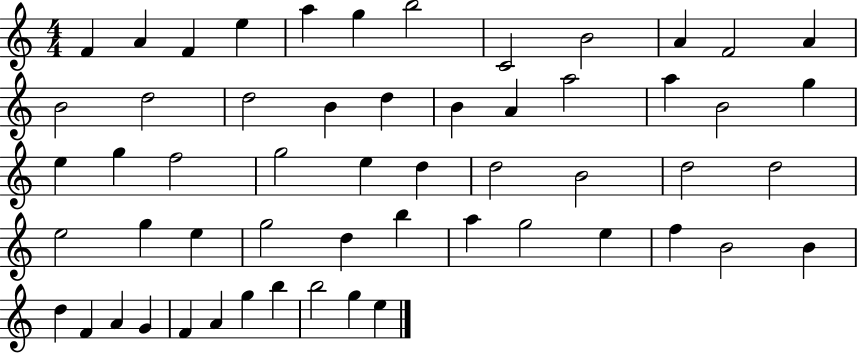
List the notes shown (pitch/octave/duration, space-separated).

F4/q A4/q F4/q E5/q A5/q G5/q B5/h C4/h B4/h A4/q F4/h A4/q B4/h D5/h D5/h B4/q D5/q B4/q A4/q A5/h A5/q B4/h G5/q E5/q G5/q F5/h G5/h E5/q D5/q D5/h B4/h D5/h D5/h E5/h G5/q E5/q G5/h D5/q B5/q A5/q G5/h E5/q F5/q B4/h B4/q D5/q F4/q A4/q G4/q F4/q A4/q G5/q B5/q B5/h G5/q E5/q